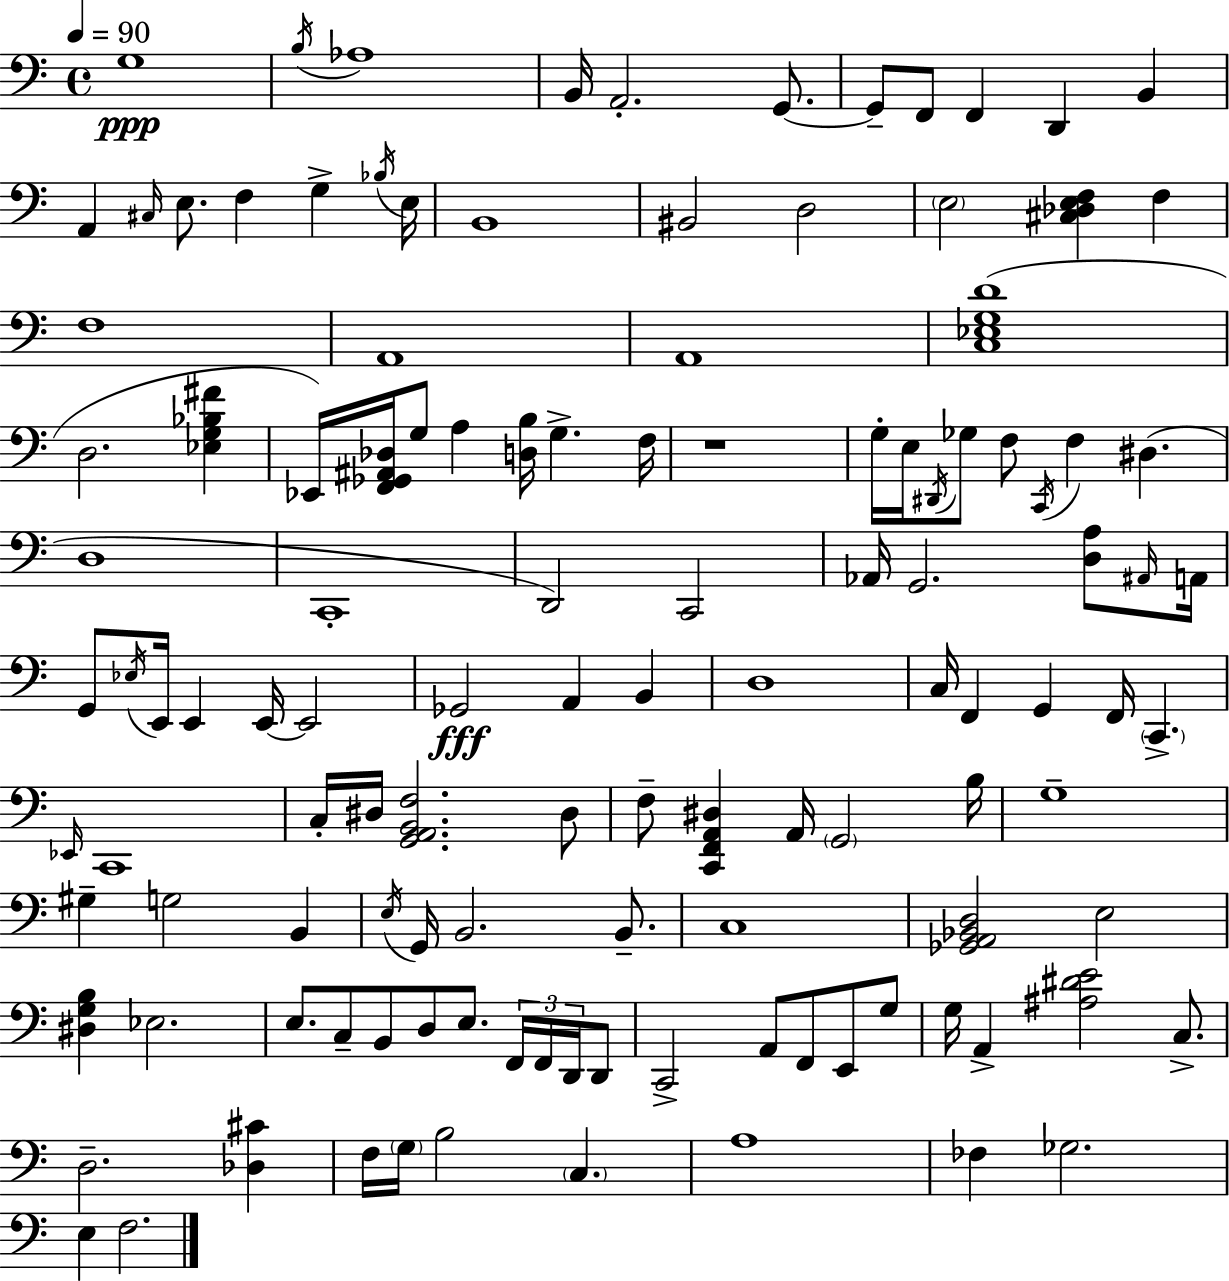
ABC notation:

X:1
T:
M:C
L:1/8
Q:1/4=90
K:Am clef=bass
!ppp!G,8 | {/B,/2} _A,8 | B,,/2 .A,,6 G,,3/2- | !tenuto!G,, F,, F,,2 D,,2 B,,2 |
A,,2 {^C,/2} E,3/2 F,2 !accent!G,2 {/_B,/2} E,/2 | B,,8 | ^B,,4 D,4 | E,4 [^C,_D,E,F,]2 F,2 |
F,8 | A,,8 | A,,8 | ([C,_E,G,D]8 |
D,6 [_E,G,_B,^F]2 | _E,,/2) [F,,_G,,^A,,_D,]/2 =G, =A,2 [=D,B,]/2 !accent!=G,3 F,/2 | z8 | .G,/2 E,/2 {/^D,,/2} _G, F, {/C,,/2} F,2 (^D,3 |
D,8 | .C,,8 | D,,4) C,,4 | _A,,/2 G,,6 [D,=A,] {^A,,/2} =A,,/2 |
G,, {/_E,/2} =E,,/2 =E,,2 =E,,/2- =E,,4 | !fff!_G,,4 A,,2 B,,2 | D,8 | C,/2 F,,2 G,,2 F,,/2 !accent!C,,3 |
{_E,,/2} C,,8 | .C,/2 ^D,/2 [G,,A,,B,,F,]6 ^D, | !tenuto!F, [C,,F,,A,,^D,]2 A,,/2 G,,4 B,/2 | !tenuto!G,8 |
!tenuto!^G,2 =G,4 B,,2 | {/E,/2} G,,/2 B,,6 !tenuto!B,,3/2 | C,8 | [_G,,A,,_B,,D,]4 E,4 |
[^D,G,B,]2 _E,6 | E,3/2 !tenuto!C, B,, D, E,3/2 (3F,,/2 F,,/2 D,,/2 D,, | !accent!C,,4 A,, F,, E,, G, | G,/2 !accent!A,,2 [^A,^DE]4 !accent!C,3/2 |
!tenuto!D,6 [_D,^C]2 | F,/2 G,/2 B,4 C,3 | A,8 | _F,2 _G,6 |
E,2 F,6 |]